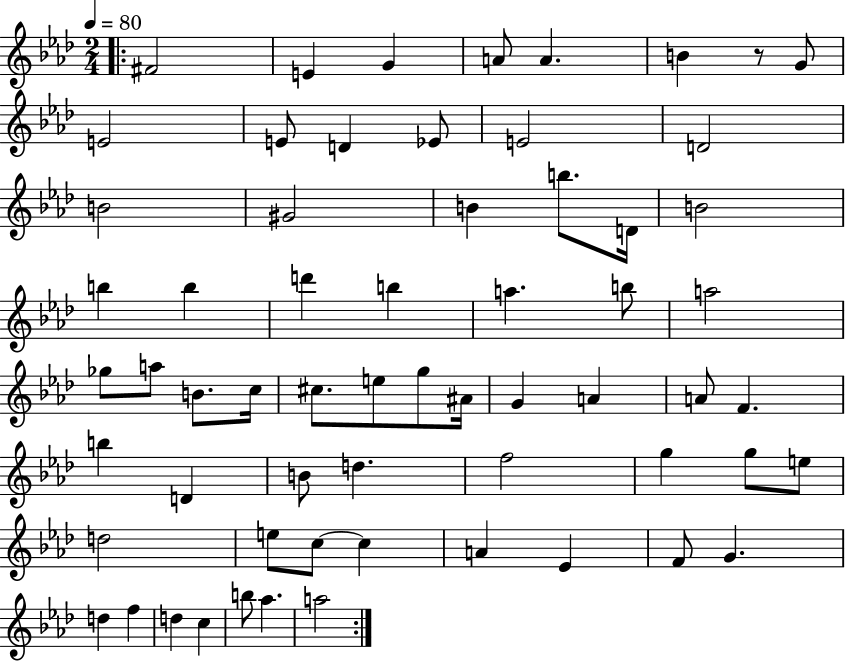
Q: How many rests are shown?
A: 1